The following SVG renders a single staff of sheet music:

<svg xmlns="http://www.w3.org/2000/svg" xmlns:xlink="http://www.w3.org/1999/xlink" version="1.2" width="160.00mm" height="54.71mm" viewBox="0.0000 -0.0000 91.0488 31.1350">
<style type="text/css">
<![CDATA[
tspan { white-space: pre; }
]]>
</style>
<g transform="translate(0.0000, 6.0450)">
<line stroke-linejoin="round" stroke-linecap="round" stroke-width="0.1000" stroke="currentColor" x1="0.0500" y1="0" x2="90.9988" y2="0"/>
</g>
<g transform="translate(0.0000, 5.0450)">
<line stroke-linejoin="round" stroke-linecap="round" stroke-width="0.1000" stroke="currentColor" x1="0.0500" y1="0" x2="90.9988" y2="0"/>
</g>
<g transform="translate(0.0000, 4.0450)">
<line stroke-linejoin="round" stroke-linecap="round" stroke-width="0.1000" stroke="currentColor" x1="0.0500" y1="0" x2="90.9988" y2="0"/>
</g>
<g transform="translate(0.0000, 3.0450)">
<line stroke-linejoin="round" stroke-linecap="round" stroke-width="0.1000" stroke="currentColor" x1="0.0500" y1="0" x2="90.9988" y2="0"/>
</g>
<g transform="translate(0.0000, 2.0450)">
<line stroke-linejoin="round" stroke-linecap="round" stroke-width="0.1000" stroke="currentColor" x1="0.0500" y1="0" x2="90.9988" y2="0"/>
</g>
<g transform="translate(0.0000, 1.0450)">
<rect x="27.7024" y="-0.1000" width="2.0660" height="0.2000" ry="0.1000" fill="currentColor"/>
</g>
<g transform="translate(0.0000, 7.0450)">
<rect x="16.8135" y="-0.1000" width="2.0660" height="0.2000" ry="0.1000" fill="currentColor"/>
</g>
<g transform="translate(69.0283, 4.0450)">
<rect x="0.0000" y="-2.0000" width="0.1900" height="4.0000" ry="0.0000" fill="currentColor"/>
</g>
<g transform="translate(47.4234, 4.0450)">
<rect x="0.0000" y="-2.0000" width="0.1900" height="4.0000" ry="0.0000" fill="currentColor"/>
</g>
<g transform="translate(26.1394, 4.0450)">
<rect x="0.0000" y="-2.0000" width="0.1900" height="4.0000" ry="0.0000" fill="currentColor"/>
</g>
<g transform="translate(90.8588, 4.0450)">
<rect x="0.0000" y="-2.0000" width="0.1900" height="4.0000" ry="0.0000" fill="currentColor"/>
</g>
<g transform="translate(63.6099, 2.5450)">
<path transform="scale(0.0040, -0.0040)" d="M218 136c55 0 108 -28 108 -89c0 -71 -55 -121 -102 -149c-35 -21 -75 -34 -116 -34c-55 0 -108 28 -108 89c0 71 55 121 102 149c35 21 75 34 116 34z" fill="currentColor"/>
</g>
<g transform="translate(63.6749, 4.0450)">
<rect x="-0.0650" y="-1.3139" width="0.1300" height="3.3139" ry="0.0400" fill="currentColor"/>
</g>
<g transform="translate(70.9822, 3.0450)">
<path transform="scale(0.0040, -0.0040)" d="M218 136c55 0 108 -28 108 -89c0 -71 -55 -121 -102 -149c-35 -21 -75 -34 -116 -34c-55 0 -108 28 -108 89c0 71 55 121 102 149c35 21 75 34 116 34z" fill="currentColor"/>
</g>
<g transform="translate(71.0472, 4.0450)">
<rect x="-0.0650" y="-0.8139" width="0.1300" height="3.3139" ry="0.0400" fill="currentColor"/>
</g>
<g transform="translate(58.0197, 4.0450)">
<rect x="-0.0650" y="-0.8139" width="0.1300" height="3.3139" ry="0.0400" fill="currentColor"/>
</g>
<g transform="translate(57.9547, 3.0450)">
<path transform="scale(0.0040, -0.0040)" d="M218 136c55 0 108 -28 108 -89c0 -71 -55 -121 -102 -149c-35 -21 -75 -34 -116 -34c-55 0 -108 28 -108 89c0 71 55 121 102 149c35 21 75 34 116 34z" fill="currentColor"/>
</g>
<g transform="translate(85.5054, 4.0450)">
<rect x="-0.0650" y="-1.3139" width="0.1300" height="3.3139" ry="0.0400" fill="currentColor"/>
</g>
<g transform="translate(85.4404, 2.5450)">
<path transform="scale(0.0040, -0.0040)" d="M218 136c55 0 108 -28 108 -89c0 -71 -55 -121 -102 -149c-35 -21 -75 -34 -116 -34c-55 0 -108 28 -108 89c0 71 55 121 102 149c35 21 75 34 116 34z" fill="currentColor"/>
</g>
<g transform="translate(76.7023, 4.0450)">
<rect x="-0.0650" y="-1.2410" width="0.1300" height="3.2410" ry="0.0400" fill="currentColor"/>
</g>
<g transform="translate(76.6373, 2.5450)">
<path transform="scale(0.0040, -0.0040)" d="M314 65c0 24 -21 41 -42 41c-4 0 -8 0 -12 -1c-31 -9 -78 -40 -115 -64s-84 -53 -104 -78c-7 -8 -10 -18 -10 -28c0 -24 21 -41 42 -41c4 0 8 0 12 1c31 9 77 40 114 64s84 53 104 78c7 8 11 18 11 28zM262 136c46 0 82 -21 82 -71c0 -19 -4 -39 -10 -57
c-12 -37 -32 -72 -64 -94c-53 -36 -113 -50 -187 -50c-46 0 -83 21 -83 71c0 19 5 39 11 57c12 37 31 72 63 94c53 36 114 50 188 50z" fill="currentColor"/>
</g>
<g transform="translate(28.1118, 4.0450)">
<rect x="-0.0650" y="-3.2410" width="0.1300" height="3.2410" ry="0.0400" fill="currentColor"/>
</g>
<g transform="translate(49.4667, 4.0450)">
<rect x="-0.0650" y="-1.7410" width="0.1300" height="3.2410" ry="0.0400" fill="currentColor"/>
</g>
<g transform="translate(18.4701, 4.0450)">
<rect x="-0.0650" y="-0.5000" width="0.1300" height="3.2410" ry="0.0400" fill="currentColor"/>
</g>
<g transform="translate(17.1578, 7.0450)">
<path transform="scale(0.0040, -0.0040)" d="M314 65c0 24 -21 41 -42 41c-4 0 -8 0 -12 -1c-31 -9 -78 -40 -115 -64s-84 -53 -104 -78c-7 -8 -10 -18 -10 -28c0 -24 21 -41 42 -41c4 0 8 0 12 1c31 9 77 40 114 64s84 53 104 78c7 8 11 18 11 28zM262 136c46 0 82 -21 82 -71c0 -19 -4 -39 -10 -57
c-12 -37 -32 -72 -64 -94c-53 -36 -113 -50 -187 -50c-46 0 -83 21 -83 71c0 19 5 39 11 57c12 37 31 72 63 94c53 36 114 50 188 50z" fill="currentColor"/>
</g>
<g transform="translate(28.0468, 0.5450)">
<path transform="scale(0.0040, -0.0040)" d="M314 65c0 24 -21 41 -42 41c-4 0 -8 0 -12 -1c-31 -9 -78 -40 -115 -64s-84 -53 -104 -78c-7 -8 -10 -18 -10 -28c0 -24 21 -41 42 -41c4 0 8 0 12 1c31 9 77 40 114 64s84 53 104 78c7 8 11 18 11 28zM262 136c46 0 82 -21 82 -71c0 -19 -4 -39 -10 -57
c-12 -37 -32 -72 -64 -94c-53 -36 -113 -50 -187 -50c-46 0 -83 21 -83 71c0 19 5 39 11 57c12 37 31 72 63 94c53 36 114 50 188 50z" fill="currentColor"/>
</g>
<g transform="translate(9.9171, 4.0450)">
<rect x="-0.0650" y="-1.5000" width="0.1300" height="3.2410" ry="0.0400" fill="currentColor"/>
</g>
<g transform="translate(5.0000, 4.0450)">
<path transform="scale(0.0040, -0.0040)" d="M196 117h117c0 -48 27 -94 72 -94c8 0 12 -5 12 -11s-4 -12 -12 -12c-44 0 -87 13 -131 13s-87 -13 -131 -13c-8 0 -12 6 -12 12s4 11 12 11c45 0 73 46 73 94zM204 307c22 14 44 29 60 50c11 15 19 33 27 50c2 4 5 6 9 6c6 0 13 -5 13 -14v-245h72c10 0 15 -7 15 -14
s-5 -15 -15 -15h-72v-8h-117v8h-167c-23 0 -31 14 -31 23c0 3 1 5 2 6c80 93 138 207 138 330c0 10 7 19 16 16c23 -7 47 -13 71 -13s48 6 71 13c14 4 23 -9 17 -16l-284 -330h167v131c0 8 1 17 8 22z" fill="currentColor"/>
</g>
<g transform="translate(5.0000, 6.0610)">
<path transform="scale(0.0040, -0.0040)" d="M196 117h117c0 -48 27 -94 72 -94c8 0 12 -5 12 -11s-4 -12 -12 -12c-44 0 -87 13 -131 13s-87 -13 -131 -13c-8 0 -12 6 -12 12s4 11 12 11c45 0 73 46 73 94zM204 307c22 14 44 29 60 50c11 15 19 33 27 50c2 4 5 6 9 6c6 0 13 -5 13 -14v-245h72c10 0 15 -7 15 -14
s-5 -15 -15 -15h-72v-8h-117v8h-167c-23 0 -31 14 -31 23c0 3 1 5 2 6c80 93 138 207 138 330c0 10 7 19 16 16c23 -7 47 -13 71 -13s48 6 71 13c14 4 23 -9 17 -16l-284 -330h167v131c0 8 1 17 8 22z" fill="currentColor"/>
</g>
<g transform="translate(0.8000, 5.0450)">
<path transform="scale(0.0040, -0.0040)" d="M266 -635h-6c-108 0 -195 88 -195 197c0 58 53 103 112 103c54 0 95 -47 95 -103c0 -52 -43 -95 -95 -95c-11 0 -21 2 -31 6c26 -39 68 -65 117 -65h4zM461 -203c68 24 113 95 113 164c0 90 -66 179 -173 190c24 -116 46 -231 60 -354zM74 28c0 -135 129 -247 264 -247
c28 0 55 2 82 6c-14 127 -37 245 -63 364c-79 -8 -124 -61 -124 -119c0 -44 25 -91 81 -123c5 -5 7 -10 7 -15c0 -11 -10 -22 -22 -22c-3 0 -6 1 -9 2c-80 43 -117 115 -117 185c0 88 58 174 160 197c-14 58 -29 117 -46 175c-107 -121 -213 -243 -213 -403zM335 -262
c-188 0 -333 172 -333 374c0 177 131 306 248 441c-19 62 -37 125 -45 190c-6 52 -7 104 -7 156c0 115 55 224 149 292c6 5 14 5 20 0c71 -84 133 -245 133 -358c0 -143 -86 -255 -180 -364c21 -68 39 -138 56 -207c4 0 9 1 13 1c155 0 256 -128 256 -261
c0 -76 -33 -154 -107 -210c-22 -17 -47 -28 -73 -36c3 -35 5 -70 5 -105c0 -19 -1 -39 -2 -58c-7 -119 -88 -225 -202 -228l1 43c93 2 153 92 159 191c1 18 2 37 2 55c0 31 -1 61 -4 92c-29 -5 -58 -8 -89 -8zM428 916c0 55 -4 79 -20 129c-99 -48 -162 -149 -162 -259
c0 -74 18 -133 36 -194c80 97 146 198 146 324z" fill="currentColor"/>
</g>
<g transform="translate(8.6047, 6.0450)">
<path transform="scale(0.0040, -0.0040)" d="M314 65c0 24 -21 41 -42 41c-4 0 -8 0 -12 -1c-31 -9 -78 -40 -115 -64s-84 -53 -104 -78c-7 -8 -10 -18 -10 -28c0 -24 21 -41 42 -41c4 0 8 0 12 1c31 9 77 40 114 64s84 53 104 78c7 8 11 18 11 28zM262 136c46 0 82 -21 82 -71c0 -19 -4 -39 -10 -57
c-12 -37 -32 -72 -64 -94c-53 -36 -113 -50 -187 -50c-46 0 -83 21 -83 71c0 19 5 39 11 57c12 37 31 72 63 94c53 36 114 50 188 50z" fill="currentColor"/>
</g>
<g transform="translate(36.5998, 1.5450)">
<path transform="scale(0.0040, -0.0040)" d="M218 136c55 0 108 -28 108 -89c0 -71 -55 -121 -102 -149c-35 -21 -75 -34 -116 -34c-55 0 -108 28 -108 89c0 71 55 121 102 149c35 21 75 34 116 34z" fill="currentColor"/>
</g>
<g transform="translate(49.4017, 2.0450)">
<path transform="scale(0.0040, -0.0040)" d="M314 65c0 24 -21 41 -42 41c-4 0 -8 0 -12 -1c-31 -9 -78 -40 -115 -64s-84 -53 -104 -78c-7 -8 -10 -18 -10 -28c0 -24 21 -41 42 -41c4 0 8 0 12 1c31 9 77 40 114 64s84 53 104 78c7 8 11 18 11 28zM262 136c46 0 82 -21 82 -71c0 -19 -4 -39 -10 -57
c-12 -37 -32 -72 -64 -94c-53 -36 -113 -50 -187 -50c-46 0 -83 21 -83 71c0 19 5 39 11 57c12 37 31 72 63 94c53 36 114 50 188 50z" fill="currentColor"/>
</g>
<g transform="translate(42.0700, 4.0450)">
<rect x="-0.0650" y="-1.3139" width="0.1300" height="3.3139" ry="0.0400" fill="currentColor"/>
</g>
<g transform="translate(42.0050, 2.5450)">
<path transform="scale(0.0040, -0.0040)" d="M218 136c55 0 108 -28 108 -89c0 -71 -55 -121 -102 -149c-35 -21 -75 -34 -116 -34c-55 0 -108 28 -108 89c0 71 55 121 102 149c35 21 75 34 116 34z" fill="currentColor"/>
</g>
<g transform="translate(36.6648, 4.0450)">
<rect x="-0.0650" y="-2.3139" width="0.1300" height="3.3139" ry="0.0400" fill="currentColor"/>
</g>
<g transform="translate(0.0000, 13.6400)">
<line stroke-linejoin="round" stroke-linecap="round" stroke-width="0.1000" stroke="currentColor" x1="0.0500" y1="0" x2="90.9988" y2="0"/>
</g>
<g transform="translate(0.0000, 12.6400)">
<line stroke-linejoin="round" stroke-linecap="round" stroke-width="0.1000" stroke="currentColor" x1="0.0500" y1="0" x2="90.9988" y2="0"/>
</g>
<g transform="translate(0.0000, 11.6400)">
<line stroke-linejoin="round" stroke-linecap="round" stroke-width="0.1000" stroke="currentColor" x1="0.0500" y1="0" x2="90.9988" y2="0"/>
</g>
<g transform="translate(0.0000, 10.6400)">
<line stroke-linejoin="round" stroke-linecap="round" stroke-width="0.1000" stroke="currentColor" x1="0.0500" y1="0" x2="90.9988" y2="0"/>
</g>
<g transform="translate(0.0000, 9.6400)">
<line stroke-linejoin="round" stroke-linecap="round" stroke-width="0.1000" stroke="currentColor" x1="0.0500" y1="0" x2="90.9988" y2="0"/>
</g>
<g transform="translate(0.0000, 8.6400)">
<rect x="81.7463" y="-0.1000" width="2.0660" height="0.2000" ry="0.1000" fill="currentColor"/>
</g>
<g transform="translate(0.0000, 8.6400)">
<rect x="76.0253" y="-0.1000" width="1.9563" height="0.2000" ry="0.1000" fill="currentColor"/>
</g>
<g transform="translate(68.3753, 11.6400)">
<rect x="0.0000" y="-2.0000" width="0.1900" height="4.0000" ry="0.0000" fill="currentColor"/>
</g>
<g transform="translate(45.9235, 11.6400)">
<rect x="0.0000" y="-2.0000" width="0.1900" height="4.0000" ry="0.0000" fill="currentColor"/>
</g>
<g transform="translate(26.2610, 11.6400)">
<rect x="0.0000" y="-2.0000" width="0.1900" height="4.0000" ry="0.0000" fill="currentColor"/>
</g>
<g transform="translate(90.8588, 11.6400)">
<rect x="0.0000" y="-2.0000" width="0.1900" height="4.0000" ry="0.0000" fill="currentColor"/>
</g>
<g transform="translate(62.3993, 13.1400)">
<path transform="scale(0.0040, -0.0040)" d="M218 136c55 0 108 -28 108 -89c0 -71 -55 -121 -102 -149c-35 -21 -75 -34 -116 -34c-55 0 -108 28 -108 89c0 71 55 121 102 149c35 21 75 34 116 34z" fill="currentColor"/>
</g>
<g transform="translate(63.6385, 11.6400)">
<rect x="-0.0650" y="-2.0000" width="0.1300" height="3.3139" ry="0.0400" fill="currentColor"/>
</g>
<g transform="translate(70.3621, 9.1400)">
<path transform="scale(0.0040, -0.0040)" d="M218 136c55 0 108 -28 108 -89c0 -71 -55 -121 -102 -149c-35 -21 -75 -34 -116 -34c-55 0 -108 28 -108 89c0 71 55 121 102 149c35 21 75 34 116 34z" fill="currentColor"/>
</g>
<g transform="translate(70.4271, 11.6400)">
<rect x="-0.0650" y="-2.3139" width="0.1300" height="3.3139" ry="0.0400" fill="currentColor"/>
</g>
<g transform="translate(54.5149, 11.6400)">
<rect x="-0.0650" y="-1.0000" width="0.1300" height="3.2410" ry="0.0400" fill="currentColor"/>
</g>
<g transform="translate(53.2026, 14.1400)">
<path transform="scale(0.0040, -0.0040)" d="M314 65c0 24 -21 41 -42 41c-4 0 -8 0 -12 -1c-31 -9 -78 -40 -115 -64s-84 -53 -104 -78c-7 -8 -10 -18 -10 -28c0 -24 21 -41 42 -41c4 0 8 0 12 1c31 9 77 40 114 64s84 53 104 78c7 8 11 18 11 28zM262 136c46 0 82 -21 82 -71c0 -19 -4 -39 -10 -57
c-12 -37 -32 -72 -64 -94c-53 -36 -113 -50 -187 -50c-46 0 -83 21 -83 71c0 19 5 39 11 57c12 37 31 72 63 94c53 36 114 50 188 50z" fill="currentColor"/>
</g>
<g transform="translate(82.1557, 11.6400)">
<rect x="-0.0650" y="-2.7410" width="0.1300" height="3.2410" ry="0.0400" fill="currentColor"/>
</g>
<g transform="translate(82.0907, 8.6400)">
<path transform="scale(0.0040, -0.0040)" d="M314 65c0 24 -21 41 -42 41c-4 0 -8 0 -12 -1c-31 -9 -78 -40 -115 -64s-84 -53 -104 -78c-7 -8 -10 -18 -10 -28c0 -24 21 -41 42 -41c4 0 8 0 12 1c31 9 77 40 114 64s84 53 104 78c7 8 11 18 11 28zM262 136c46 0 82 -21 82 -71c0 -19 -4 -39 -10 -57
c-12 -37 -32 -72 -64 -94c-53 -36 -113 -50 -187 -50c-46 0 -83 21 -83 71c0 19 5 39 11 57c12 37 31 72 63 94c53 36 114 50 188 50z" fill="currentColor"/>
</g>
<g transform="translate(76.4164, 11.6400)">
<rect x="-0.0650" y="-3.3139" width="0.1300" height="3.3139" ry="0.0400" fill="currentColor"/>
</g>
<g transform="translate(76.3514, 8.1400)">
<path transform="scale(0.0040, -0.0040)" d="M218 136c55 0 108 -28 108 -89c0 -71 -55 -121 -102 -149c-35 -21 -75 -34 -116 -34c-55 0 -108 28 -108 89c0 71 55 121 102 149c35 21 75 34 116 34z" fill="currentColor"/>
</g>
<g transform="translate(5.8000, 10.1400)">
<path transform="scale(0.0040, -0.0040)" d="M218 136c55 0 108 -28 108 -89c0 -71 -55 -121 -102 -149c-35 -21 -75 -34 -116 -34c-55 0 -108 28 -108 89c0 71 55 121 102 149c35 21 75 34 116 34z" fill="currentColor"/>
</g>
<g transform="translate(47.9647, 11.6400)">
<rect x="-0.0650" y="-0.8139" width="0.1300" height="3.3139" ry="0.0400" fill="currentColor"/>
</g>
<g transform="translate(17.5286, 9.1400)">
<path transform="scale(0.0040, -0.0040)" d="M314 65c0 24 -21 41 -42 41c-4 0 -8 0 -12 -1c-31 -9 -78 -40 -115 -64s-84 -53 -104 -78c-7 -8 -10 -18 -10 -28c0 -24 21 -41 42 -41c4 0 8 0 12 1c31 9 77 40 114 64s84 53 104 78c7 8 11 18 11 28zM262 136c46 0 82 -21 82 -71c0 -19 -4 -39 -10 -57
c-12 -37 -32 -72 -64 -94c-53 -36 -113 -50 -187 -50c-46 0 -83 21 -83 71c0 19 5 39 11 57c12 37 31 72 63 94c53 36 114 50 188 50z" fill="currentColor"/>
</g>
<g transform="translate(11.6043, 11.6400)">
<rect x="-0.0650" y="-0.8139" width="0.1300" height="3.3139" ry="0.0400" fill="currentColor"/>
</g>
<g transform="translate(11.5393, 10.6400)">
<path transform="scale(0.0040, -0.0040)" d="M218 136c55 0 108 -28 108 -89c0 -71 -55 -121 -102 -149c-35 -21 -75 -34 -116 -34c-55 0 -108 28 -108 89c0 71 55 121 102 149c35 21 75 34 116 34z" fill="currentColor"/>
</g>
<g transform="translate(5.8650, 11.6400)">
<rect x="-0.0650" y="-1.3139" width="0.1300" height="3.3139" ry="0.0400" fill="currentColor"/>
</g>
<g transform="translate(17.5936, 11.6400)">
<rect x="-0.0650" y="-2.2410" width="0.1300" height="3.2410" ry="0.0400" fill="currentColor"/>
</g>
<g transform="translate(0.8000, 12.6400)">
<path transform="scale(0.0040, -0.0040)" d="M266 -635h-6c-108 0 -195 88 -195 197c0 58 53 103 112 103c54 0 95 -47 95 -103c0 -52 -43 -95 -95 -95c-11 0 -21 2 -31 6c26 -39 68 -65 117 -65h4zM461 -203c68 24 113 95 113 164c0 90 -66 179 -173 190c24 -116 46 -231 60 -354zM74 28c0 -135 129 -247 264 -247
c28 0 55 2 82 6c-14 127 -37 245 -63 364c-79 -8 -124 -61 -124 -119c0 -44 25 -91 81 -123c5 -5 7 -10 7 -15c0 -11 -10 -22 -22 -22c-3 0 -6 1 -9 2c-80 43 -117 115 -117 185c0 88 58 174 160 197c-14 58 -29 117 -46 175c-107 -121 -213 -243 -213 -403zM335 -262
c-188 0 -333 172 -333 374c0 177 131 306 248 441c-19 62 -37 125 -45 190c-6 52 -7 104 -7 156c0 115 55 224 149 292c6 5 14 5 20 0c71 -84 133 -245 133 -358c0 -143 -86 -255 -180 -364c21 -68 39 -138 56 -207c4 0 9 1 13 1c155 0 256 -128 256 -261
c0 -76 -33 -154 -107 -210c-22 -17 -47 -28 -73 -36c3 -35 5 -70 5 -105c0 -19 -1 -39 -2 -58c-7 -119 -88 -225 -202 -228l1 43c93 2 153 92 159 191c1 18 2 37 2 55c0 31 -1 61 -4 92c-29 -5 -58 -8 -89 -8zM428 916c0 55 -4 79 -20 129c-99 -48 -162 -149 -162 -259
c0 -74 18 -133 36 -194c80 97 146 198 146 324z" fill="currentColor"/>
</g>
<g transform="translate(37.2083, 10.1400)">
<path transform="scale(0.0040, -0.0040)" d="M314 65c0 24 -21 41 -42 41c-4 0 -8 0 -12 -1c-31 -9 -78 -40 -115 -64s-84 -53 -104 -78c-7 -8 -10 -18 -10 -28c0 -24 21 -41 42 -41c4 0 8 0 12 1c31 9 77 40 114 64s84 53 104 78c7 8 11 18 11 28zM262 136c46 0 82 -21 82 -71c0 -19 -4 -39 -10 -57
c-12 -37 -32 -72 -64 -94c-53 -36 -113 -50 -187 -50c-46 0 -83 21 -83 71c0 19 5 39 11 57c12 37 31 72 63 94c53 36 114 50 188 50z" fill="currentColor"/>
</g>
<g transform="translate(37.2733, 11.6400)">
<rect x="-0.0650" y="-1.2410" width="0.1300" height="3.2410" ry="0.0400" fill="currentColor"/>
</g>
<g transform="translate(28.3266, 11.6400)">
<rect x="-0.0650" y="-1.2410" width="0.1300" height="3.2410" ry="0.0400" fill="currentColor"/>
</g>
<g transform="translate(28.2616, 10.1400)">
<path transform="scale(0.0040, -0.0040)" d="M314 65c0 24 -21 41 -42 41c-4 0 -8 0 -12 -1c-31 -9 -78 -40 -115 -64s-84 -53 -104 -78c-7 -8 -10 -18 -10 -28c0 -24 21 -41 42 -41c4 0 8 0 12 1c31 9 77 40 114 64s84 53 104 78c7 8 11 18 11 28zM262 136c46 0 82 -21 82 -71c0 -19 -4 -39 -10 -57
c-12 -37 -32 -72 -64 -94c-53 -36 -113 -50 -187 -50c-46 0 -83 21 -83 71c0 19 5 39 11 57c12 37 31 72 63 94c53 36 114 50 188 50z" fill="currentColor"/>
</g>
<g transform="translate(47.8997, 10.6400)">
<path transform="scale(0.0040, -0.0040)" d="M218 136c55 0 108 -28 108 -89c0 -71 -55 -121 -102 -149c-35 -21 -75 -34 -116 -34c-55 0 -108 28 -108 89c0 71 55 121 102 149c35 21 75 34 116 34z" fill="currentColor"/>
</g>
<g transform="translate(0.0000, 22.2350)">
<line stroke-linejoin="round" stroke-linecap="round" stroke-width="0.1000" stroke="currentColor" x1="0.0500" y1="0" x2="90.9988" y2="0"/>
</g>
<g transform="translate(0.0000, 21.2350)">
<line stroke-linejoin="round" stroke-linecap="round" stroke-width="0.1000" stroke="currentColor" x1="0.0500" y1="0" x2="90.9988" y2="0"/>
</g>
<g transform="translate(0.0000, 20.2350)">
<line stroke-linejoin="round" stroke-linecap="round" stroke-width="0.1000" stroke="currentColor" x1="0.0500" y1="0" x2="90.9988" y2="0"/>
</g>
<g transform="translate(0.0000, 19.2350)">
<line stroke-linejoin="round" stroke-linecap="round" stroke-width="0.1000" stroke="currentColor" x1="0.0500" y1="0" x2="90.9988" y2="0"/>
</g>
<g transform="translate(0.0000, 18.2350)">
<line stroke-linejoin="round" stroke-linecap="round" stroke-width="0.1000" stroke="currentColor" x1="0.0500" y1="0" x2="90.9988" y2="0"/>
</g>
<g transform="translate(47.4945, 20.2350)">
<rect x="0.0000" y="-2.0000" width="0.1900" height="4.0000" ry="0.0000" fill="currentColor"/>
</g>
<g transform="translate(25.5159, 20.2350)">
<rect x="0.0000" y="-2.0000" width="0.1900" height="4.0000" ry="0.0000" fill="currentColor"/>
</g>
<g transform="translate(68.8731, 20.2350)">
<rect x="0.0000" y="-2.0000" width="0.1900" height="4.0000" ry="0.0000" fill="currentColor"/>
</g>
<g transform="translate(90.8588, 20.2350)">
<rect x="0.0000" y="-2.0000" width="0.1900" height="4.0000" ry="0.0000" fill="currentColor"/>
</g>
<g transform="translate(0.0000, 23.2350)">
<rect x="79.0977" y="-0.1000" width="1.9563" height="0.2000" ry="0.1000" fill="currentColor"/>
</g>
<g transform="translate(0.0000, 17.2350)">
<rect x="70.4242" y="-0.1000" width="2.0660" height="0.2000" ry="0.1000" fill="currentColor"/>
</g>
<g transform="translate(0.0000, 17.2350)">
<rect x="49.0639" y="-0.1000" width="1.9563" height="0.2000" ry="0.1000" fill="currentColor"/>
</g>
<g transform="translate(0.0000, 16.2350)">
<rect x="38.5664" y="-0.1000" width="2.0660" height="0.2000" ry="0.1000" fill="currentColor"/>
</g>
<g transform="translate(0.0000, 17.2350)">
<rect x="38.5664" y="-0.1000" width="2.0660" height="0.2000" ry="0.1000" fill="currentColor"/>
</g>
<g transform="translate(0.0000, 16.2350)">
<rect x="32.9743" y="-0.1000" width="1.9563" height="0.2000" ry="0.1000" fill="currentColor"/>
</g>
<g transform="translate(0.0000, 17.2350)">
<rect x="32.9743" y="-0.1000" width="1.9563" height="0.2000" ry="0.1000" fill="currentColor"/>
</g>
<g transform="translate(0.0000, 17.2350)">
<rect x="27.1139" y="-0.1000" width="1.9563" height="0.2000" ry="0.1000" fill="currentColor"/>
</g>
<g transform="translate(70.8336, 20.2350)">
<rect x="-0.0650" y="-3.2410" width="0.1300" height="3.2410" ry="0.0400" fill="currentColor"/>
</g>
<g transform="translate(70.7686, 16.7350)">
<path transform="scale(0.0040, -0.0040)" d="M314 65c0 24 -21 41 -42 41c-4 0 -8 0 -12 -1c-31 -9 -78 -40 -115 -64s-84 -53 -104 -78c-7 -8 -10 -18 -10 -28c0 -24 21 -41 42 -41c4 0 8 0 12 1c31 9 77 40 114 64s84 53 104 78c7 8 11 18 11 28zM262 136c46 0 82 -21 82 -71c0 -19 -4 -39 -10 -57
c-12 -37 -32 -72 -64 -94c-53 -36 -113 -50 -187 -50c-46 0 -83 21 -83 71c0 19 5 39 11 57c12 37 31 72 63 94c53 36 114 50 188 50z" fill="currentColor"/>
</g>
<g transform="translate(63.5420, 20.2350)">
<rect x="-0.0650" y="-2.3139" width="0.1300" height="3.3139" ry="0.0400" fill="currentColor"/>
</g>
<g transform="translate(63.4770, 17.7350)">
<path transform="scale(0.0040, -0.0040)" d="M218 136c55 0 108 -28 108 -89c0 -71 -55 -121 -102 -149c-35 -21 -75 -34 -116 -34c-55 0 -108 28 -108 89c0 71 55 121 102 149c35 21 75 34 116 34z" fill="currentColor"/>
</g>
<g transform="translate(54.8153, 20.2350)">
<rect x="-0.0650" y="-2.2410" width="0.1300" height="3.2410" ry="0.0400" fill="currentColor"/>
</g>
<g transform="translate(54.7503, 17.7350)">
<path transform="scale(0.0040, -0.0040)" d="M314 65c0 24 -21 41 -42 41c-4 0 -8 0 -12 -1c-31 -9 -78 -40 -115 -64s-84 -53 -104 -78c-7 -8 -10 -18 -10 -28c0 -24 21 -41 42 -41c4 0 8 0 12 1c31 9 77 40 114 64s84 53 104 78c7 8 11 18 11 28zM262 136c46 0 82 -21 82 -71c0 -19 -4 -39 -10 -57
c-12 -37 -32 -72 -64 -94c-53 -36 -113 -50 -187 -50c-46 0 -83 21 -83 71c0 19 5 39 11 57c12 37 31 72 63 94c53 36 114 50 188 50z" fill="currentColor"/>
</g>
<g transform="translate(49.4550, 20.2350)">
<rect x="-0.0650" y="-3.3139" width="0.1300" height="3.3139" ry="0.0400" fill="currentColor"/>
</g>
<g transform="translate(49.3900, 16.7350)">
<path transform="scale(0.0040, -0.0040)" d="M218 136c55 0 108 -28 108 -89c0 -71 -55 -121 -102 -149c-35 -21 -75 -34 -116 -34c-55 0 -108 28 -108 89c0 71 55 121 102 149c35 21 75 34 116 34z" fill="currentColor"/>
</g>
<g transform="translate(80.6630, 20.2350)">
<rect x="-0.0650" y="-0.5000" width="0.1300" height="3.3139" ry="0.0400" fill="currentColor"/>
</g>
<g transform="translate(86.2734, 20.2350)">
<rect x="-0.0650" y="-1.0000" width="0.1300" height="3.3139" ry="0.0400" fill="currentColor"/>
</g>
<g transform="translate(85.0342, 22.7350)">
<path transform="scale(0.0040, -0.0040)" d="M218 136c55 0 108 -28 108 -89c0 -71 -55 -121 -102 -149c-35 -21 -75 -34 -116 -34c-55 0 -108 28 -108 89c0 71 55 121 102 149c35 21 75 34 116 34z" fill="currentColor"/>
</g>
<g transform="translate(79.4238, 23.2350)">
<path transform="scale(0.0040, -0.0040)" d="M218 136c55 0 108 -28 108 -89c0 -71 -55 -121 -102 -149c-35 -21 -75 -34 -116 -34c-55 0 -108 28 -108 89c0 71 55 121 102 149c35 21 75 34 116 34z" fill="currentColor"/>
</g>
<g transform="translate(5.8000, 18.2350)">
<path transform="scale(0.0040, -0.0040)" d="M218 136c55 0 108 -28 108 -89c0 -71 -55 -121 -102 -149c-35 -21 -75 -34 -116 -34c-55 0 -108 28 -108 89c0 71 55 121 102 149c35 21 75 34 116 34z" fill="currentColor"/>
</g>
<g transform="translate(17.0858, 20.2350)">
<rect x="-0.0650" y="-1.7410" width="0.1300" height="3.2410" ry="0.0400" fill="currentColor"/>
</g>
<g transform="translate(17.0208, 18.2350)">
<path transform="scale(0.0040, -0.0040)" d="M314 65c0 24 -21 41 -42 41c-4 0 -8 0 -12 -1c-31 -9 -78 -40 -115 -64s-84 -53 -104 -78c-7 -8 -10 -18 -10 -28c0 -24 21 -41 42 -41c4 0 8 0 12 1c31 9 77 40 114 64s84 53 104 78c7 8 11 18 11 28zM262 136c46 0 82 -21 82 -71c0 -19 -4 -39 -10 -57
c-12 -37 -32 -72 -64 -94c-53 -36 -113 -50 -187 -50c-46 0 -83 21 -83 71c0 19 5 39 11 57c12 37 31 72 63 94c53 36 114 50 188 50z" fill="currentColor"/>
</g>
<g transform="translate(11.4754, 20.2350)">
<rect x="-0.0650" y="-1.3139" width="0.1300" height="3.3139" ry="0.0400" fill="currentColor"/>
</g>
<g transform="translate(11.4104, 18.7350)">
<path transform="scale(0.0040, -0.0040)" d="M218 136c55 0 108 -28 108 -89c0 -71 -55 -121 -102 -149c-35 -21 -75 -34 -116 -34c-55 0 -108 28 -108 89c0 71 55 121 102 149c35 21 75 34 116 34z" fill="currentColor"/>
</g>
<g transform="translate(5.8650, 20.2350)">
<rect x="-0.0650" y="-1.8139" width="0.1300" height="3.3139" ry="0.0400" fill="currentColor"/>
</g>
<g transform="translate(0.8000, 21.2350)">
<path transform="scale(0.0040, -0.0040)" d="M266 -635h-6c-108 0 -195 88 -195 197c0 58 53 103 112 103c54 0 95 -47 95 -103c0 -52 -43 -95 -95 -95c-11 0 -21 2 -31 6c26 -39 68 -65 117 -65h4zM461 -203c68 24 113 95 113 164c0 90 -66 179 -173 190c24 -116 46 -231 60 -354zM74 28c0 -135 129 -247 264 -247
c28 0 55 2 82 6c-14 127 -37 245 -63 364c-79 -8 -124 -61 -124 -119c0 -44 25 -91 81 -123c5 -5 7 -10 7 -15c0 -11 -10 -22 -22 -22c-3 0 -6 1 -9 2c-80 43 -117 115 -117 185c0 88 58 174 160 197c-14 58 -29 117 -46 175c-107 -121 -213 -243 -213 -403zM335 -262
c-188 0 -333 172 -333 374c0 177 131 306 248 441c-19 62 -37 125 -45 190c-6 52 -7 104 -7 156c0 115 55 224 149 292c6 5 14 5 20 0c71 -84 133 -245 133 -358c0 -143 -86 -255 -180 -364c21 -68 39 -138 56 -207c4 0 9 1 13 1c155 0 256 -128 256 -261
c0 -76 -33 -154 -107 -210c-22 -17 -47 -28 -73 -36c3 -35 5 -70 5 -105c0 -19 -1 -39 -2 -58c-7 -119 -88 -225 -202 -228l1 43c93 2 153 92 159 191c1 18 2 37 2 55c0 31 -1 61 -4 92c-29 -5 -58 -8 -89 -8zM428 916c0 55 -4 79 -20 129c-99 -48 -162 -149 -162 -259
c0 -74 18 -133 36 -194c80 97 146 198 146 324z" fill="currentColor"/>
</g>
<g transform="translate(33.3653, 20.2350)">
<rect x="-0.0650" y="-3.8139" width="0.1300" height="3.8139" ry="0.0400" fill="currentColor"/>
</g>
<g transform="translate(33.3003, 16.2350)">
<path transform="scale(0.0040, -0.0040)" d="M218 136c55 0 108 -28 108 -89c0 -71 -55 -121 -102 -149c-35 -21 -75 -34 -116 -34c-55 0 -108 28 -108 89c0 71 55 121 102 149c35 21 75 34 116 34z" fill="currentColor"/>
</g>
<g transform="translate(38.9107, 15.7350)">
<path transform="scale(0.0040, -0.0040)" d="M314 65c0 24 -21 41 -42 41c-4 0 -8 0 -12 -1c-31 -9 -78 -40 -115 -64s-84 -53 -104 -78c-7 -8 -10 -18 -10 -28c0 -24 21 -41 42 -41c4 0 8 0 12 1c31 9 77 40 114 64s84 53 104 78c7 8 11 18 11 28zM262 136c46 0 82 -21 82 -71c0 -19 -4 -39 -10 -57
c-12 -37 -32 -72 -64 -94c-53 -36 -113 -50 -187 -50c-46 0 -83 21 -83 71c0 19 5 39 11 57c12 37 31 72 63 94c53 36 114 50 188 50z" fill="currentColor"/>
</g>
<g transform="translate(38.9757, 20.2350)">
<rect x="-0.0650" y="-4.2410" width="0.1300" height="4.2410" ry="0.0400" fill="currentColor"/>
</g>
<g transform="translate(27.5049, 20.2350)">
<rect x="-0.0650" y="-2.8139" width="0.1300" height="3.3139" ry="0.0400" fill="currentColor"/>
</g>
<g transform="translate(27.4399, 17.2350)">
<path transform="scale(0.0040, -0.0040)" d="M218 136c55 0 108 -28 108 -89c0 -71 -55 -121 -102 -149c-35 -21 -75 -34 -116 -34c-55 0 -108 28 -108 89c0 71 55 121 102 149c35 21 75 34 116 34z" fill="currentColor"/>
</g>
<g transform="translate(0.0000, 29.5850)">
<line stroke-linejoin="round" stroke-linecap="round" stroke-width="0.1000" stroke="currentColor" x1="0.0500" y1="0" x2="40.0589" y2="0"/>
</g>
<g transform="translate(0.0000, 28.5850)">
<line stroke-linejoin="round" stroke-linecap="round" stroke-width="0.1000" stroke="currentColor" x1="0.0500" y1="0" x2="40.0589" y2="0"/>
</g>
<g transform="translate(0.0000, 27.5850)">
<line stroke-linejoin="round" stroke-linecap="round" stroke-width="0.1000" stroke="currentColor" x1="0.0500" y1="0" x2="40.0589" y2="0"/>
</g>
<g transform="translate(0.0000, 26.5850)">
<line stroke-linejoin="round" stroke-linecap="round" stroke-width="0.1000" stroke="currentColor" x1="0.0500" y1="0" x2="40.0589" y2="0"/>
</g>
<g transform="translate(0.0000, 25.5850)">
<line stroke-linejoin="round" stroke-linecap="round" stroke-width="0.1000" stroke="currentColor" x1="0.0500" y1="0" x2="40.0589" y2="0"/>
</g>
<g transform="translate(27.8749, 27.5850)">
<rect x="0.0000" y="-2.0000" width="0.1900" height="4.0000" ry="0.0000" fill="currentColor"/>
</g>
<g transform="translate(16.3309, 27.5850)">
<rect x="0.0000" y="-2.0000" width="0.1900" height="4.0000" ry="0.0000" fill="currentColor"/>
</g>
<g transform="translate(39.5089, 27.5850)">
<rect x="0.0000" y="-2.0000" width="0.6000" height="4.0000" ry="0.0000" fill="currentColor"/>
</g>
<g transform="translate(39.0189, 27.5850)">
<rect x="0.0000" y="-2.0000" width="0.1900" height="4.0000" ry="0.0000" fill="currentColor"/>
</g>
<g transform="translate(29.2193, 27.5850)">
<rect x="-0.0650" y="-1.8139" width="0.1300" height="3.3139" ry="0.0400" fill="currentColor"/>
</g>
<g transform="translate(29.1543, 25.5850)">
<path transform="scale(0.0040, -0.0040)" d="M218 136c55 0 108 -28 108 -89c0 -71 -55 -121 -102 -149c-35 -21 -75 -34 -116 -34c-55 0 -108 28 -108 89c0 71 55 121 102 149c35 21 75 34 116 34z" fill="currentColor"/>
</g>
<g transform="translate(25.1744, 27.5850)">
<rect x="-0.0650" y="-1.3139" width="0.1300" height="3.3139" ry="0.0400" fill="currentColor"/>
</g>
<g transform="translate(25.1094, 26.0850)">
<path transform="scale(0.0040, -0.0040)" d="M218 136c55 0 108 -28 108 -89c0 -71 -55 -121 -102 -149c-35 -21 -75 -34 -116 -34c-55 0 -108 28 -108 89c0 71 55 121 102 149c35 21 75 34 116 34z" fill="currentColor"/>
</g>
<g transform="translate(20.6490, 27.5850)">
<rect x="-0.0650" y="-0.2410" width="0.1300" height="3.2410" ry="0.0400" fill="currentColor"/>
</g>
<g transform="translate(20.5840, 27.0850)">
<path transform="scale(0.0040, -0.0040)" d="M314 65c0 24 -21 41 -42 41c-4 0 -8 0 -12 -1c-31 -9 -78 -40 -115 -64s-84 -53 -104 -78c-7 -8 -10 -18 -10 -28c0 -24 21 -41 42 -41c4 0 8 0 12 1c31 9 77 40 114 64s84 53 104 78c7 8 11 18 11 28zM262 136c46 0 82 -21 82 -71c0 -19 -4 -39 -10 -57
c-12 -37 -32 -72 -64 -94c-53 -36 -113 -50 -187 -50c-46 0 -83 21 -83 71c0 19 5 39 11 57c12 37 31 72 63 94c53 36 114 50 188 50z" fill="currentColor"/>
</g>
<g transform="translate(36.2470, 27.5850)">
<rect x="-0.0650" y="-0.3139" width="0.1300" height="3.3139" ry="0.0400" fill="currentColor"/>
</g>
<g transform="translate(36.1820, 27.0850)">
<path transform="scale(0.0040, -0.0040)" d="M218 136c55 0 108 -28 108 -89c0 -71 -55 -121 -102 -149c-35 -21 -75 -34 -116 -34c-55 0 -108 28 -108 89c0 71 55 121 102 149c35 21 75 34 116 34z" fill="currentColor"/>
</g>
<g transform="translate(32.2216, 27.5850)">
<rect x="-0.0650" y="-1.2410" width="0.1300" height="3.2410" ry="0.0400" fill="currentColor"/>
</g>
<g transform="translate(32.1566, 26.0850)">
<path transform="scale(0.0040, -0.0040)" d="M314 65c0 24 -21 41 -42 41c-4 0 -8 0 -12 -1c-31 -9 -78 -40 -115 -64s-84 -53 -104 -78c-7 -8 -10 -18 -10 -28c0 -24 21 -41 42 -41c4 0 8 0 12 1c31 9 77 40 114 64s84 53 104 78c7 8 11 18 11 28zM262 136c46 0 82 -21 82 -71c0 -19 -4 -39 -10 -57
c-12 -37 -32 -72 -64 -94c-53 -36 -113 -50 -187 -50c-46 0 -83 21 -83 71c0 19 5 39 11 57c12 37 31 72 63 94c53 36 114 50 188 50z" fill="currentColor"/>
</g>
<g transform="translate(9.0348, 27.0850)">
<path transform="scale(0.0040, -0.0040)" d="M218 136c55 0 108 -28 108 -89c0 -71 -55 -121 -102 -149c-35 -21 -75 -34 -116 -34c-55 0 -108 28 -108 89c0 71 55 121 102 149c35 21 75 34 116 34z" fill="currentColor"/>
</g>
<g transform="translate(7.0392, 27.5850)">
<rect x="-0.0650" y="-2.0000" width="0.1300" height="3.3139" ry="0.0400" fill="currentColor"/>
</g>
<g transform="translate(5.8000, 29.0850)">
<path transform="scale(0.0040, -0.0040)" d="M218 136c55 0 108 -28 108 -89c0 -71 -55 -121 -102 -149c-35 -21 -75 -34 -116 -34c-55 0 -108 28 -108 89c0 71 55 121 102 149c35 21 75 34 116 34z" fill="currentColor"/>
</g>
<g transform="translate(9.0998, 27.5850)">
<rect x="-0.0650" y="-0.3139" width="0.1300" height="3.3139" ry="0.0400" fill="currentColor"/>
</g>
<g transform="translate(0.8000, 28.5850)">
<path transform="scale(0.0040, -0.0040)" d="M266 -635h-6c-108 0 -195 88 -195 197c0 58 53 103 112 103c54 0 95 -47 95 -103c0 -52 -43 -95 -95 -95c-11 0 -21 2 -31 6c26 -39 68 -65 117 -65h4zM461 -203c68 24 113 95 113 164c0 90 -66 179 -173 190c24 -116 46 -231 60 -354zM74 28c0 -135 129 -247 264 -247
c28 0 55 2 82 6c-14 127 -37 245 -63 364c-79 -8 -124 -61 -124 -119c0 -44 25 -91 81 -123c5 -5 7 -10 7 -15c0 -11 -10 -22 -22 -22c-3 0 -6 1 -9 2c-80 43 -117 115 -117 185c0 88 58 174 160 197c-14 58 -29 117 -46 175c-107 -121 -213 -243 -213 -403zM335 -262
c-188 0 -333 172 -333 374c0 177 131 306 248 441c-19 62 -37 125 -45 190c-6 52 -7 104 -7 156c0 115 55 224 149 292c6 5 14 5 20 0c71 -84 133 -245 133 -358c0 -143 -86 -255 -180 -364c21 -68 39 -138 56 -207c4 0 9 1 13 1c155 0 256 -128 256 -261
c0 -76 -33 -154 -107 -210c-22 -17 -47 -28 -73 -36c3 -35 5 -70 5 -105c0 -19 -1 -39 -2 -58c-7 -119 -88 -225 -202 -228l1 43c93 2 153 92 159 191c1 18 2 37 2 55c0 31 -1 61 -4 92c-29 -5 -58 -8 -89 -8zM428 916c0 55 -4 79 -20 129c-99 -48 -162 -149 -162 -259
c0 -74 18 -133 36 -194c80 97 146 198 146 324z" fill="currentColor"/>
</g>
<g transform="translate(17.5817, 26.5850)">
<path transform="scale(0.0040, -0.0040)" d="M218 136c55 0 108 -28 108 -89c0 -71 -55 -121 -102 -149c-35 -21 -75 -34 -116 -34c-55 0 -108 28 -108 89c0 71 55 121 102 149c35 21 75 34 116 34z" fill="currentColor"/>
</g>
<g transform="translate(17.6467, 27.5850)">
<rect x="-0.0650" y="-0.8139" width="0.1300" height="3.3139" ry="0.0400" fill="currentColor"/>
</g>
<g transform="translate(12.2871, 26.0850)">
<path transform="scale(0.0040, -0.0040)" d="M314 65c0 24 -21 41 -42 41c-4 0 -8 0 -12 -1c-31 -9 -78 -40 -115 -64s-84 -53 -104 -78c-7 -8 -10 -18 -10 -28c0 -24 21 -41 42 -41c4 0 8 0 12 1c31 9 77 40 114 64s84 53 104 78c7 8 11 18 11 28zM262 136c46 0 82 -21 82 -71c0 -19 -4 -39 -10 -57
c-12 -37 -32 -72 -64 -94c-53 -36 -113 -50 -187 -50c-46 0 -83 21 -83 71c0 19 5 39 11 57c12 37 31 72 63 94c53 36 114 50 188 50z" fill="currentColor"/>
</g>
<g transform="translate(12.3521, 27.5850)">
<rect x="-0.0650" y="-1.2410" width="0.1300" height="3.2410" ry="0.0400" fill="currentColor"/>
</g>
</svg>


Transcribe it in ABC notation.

X:1
T:
M:4/4
L:1/8
K:C
E4 C4 | b4 g2 e2 | f4 d2 e2 | d2 e4 e2 |
e2 d2 g4 | e4 e4 | d2 D4 F2 | g2 b2 a4 |
f2 e2 f4 | a2 c'2 d'4 | b2 g4 g2 | b4 C2 D2 |
F2 c2 e4 | d2 c4 e2 | f2 e4 c2 |]